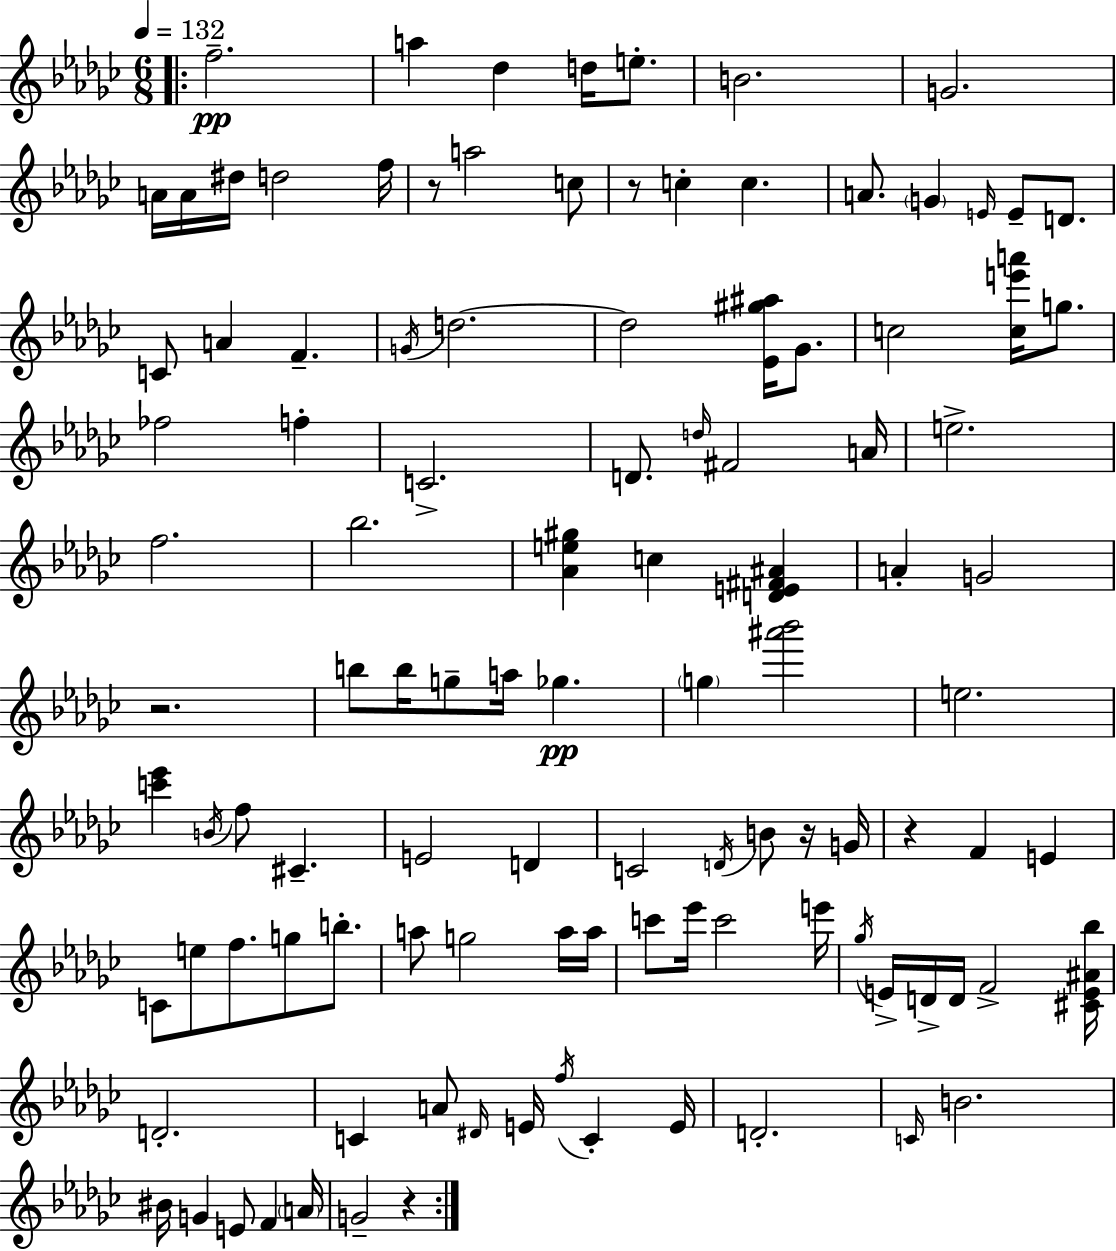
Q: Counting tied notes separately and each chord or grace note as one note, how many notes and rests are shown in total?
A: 109